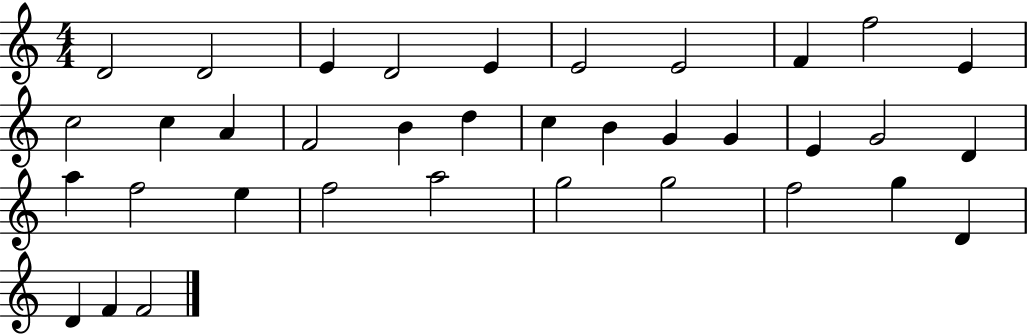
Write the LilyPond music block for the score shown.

{
  \clef treble
  \numericTimeSignature
  \time 4/4
  \key c \major
  d'2 d'2 | e'4 d'2 e'4 | e'2 e'2 | f'4 f''2 e'4 | \break c''2 c''4 a'4 | f'2 b'4 d''4 | c''4 b'4 g'4 g'4 | e'4 g'2 d'4 | \break a''4 f''2 e''4 | f''2 a''2 | g''2 g''2 | f''2 g''4 d'4 | \break d'4 f'4 f'2 | \bar "|."
}